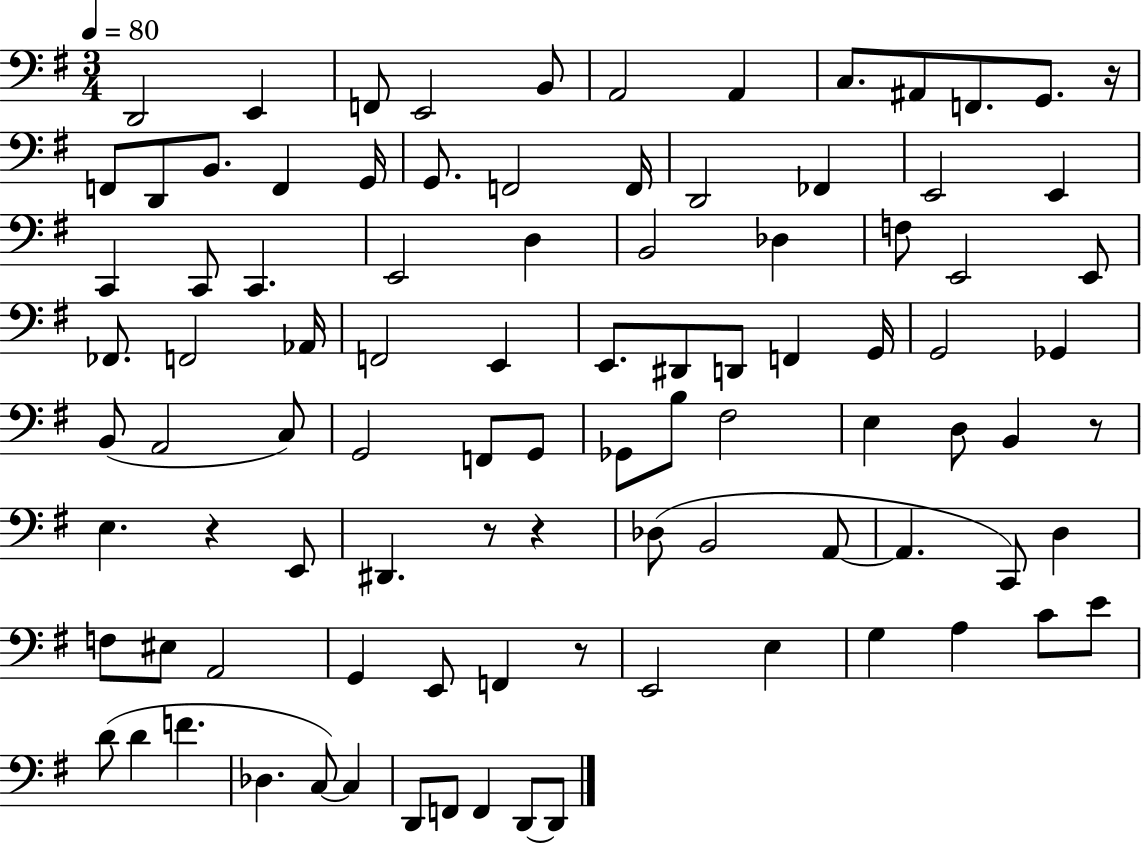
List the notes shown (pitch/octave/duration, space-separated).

D2/h E2/q F2/e E2/h B2/e A2/h A2/q C3/e. A#2/e F2/e. G2/e. R/s F2/e D2/e B2/e. F2/q G2/s G2/e. F2/h F2/s D2/h Fb2/q E2/h E2/q C2/q C2/e C2/q. E2/h D3/q B2/h Db3/q F3/e E2/h E2/e Fb2/e. F2/h Ab2/s F2/h E2/q E2/e. D#2/e D2/e F2/q G2/s G2/h Gb2/q B2/e A2/h C3/e G2/h F2/e G2/e Gb2/e B3/e F#3/h E3/q D3/e B2/q R/e E3/q. R/q E2/e D#2/q. R/e R/q Db3/e B2/h A2/e A2/q. C2/e D3/q F3/e E#3/e A2/h G2/q E2/e F2/q R/e E2/h E3/q G3/q A3/q C4/e E4/e D4/e D4/q F4/q. Db3/q. C3/e C3/q D2/e F2/e F2/q D2/e D2/e